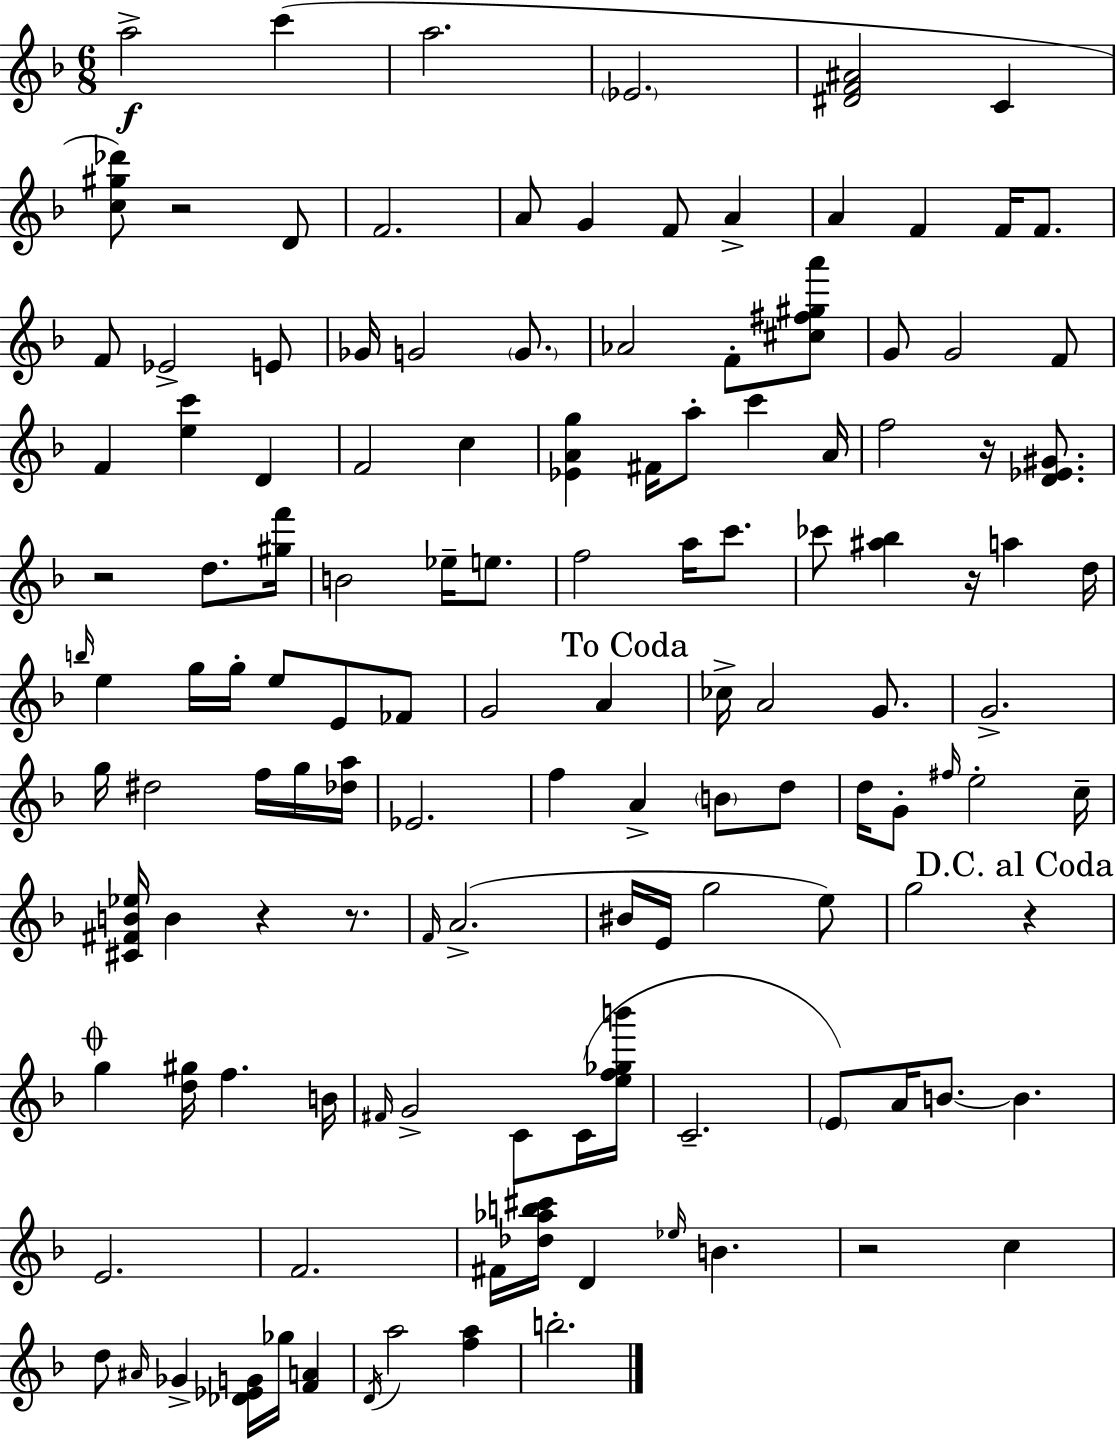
A5/h C6/q A5/h. Eb4/h. [D#4,F4,A#4]/h C4/q [C5,G#5,Db6]/e R/h D4/e F4/h. A4/e G4/q F4/e A4/q A4/q F4/q F4/s F4/e. F4/e Eb4/h E4/e Gb4/s G4/h G4/e. Ab4/h F4/e [C#5,F#5,G#5,A6]/e G4/e G4/h F4/e F4/q [E5,C6]/q D4/q F4/h C5/q [Eb4,A4,G5]/q F#4/s A5/e C6/q A4/s F5/h R/s [D4,Eb4,G#4]/e. R/h D5/e. [G#5,F6]/s B4/h Eb5/s E5/e. F5/h A5/s C6/e. Cb6/e [A#5,Bb5]/q R/s A5/q D5/s {B5/s} E5/q G5/s G5/s E5/e E4/e Fb4/e G4/h A4/q Cb5/s A4/h G4/e. G4/h. G5/s D#5/h F5/s G5/s [Db5,A5]/s Eb4/h. F5/q A4/q B4/e D5/e D5/s G4/e {F#5/s} E5/h C5/s [C#4,F#4,B4,Eb5]/s B4/q R/q R/e. {F4/s} A4/h. B#4/s E4/s G5/h E5/e G5/h R/q G5/q [D5,G#5]/s F5/q. B4/s {F#4/s} G4/h C4/e C4/s [E5,F5,Gb5,B6]/s C4/h. E4/e A4/s B4/e. B4/q. E4/h. F4/h. F#4/s [Db5,Ab5,B5,C#6]/s D4/q {Eb5/s} B4/q. R/h C5/q D5/e {A#4/s} Gb4/q [Db4,Eb4,G4]/s Gb5/s [F4,A4]/q {D4/s} A5/h [F5,A5]/q B5/h.